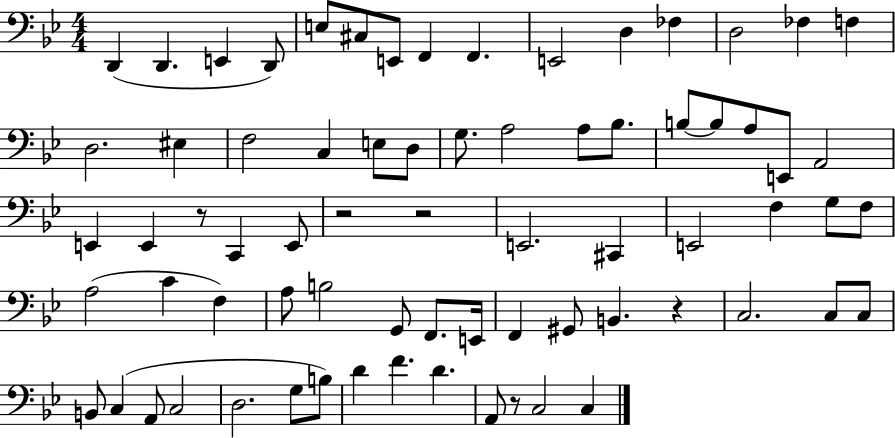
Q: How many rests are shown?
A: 5